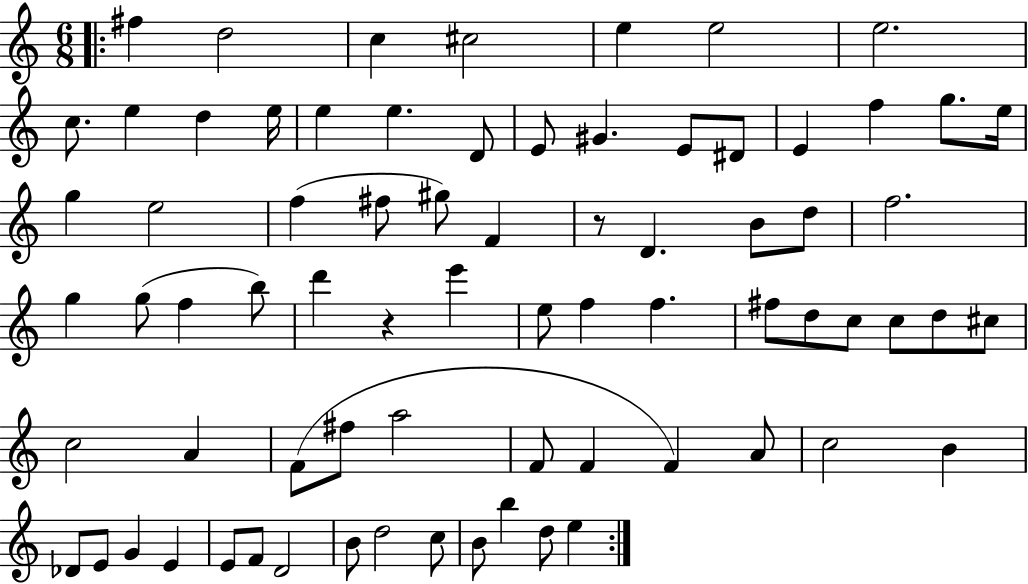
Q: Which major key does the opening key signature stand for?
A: C major